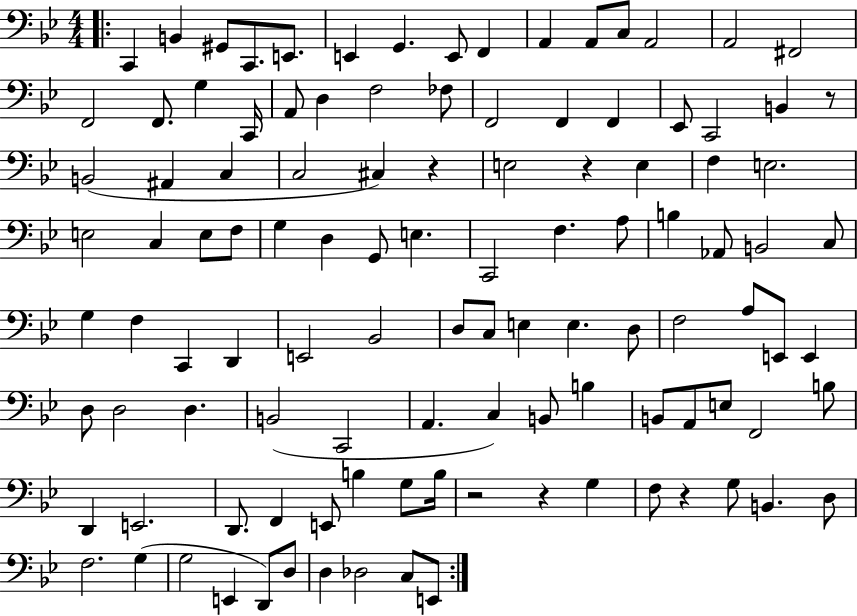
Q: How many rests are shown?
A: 6